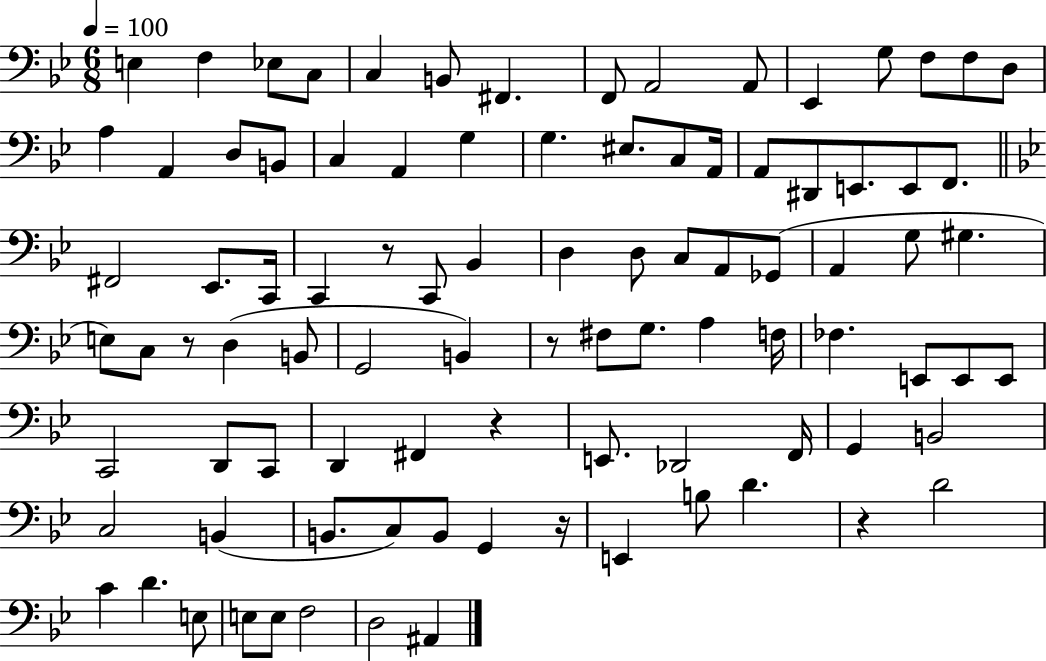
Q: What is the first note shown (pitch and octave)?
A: E3